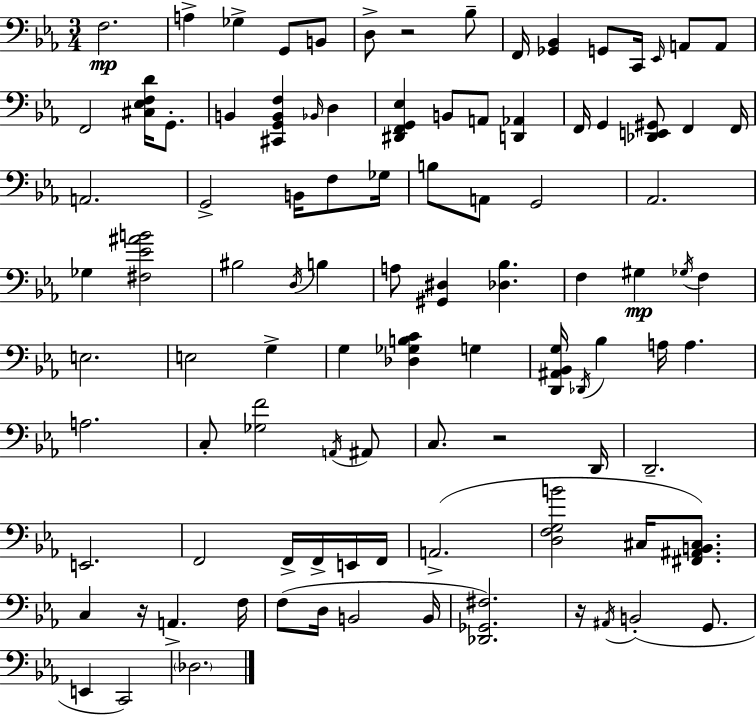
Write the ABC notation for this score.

X:1
T:
M:3/4
L:1/8
K:Cm clef=bass
!mp!F,6 | !accent!=A,2 !accent!_G,2 =G,, =B,, | !accent!D, z4 !tenuto!B, | F,,/2 [_G,,B,,]2 =G,, C,,/2 {E,,/2} =A,, =A,, |
F,,4 [^C,E,F,D]/2 .G,,3/2 | =B,,2 [^C,,G,,=B,,F,]2 {_B,,/2} D,2 | [^D,,F,,G,,E,]2 =B,, =A,, [=D,,_A,,]2 | F,,/2 G,,2 [_D,,=E,,^G,,] F,,2 F,,/2 |
=A,,6 | !accent!G,,4 =B,,/2 F, _G,/2 | =B, =A,, G,,4 | A,,6 |
_G,2 [^F,E^A=B]4 | ^B,4 {/D,/2} =B,2 | =A, [^G,,^D,]2 [_D,B,]3 | F,2 !mp!^G,2 {/_G,/2} F,2 |
=E,6 | =E,4 !accent!G,2 | G,2 [_D,_G,=B,C]2 =G,2 | [D,,^A,,B,,G,]/2 {/_D,,/2} B,2 =A,/2 =A,3 |
=A,6 | .C, [_G,F]4 {/=A,,/2} ^A,, | C,3/2 z4 D,,/2 | !tenuto!D,,6 |
=E,,6 | F,,4 !accent!F,,/2 !accent!F,,/2 =E,,/2 F,,/2 | (!accent!=A,,6 | [D,F,G,=B]4 ^C,/2 [^F,,^A,,=B,,^C,]3/2) |
C,2 z/2 !accent!=A,,3 F,/2 | (F, D,/2 =B,,4 =B,,/2 | [_D,,_G,,^F,]6) | z/2 {/^A,,/2} (.=B,,4 G,,3/2 |
=E,,2 C,,4) | _D,6 |]